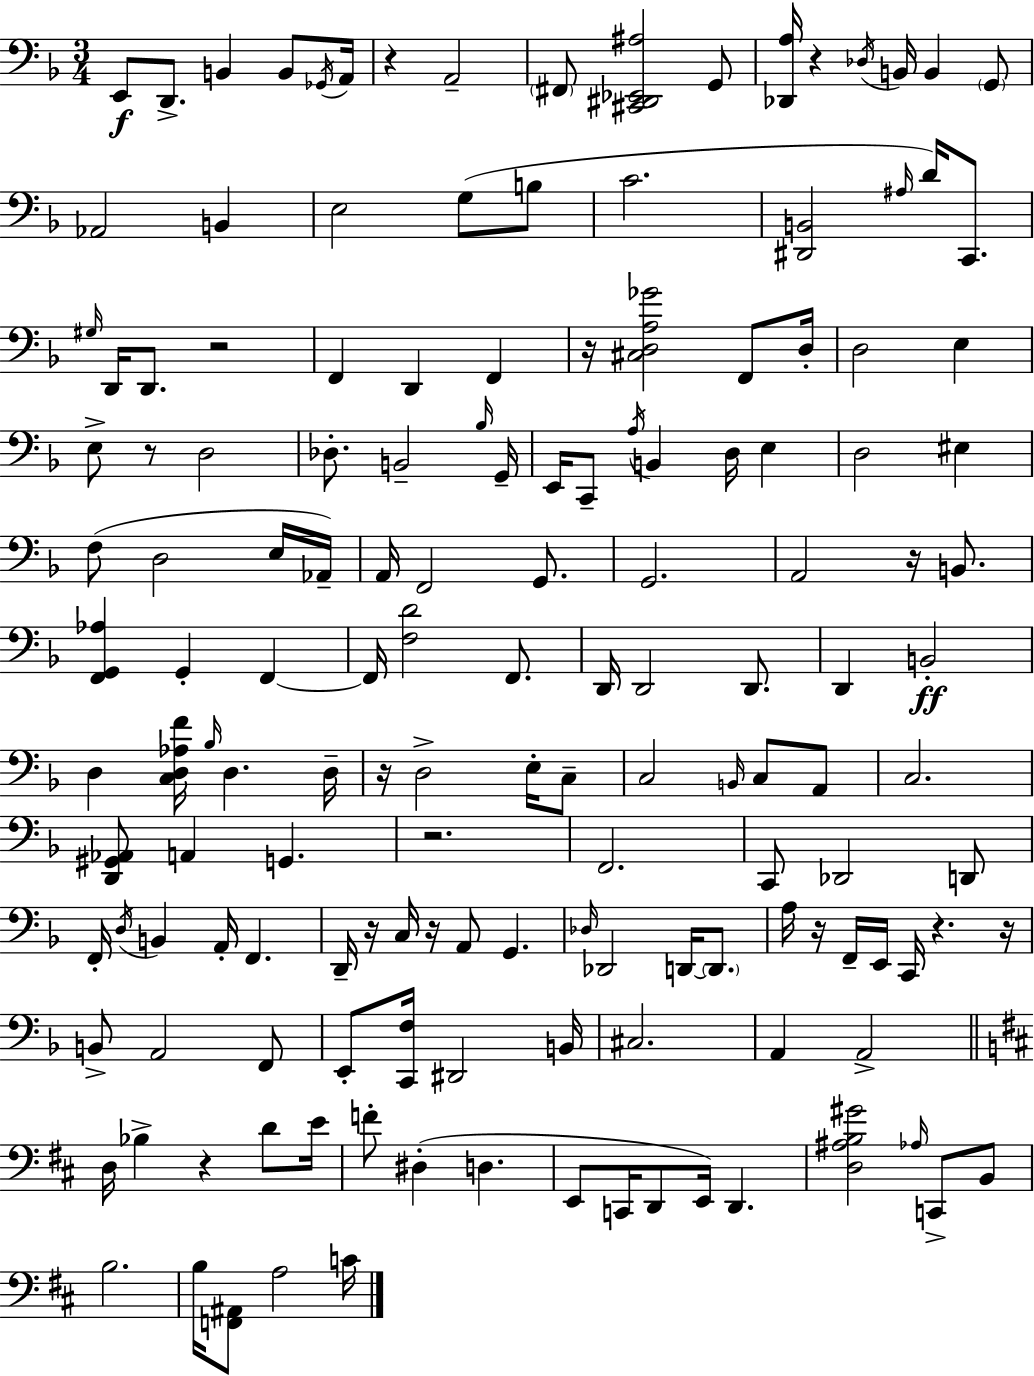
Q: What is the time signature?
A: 3/4